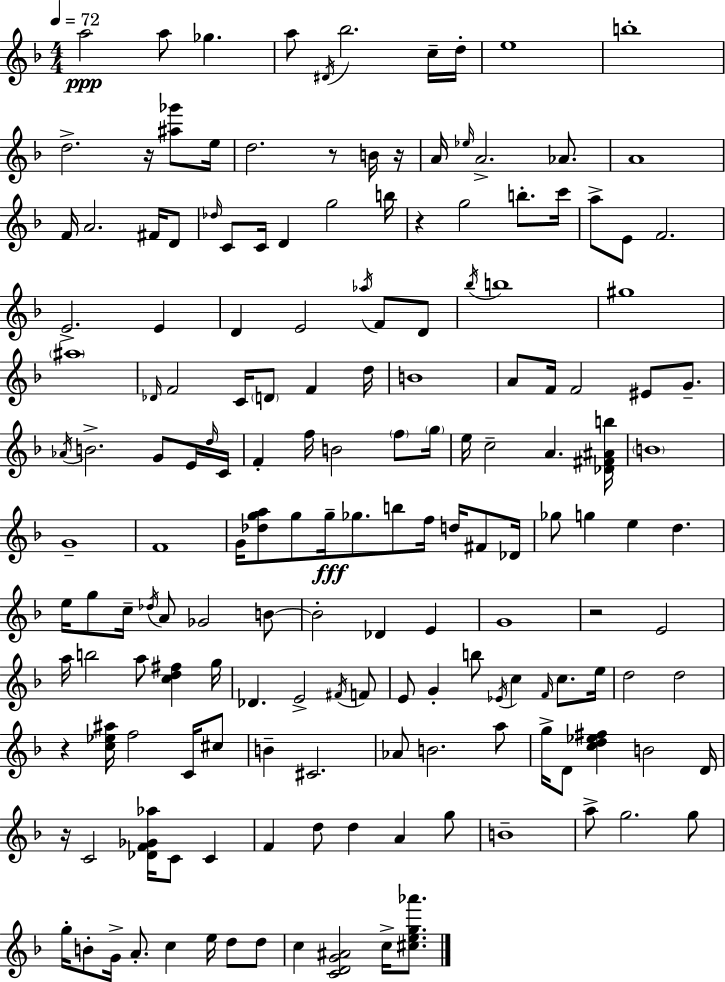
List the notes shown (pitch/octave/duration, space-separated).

A5/h A5/e Gb5/q. A5/e {D#4/s} Bb5/h. C5/s D5/s E5/w B5/w D5/h. R/s [A#5,Gb6]/e E5/s D5/h. R/e B4/s R/s A4/s {Eb5/s} A4/h. Ab4/e. A4/w F4/s A4/h. F#4/s D4/e {Db5/s} C4/e C4/s D4/q G5/h B5/s R/q G5/h B5/e. C6/s A5/e E4/e F4/h. E4/h. E4/q D4/q E4/h {Ab5/s} F4/e D4/e {Bb5/s} B5/w G#5/w A#5/w {Db4/s} F4/h C4/s D4/e F4/q D5/s B4/w A4/e F4/s F4/h E#4/e G4/e. {Ab4/s} B4/h. G4/e E4/s {D5/s} C4/s F4/q F5/s B4/h F5/e G5/s E5/s C5/h A4/q. [Db4,F#4,A#4,B5]/s B4/w G4/w F4/w G4/s [Db5,G5,A5]/e G5/e G5/s Gb5/e. B5/e F5/s D5/s F#4/e Db4/s Gb5/e G5/q E5/q D5/q. E5/s G5/e C5/s {Db5/s} A4/e Gb4/h B4/e B4/h Db4/q E4/q G4/w R/h E4/h A5/s B5/h A5/e [C5,D5,F#5]/q G5/s Db4/q. E4/h {F#4/s} F4/e E4/e G4/q B5/e {Eb4/s} C5/q {F4/s} C5/e. E5/s D5/h D5/h R/q [C5,Eb5,A#5]/s F5/h C4/s C#5/e B4/q C#4/h. Ab4/e B4/h. A5/e G5/s D4/e [C5,D5,Eb5,F#5]/q B4/h D4/s R/s C4/h [Db4,F4,Gb4,Ab5]/s C4/e C4/q F4/q D5/e D5/q A4/q G5/e B4/w A5/e G5/h. G5/e G5/s B4/e G4/s A4/e. C5/q E5/s D5/e D5/e C5/q [C4,D4,G4,A#4]/h C5/s [C#5,E5,G5,Ab6]/e.